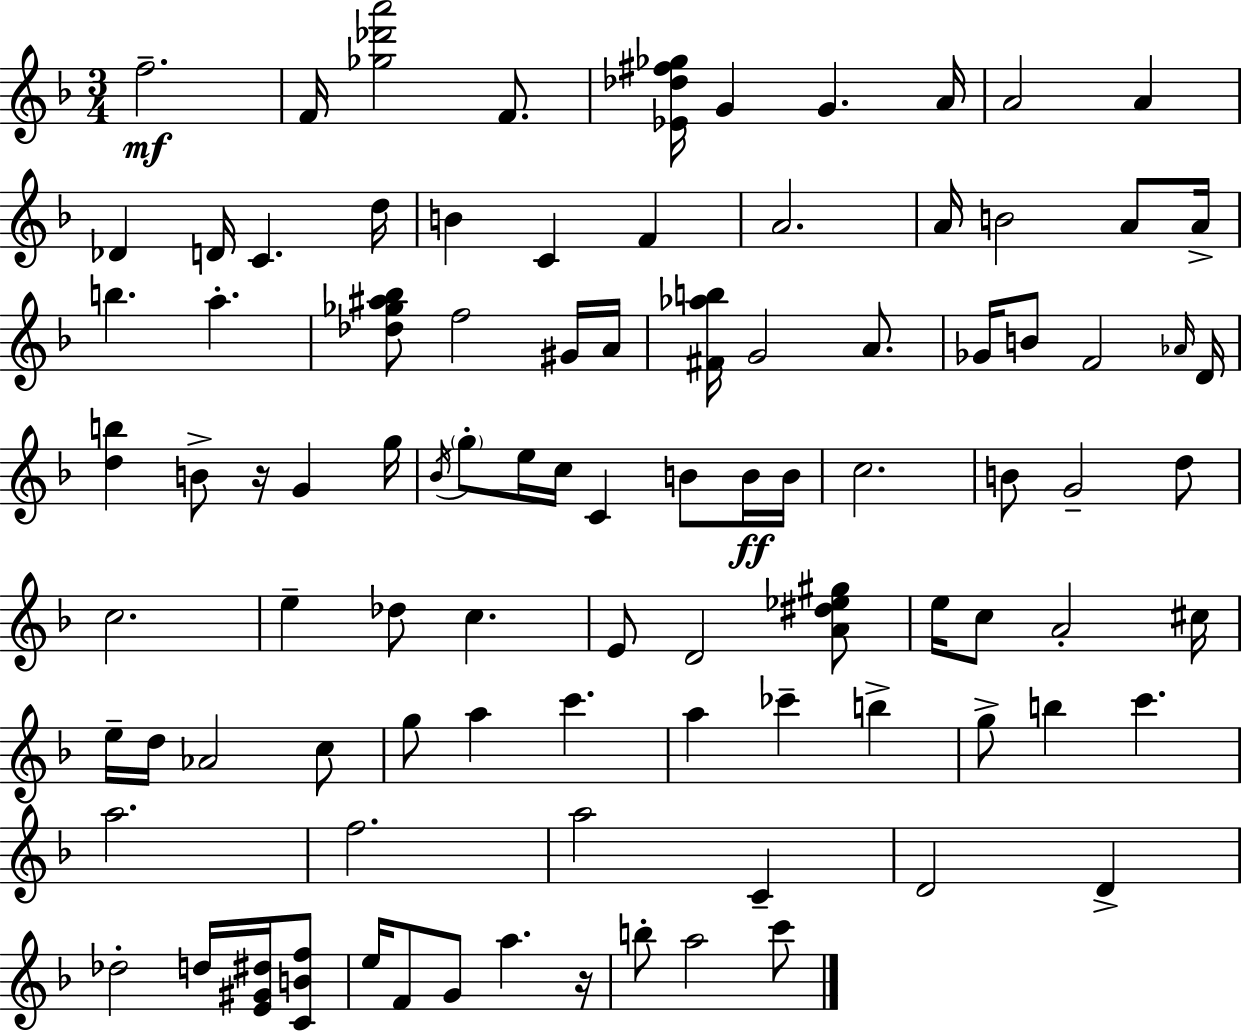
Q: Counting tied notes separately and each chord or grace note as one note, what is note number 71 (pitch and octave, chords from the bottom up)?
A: A5